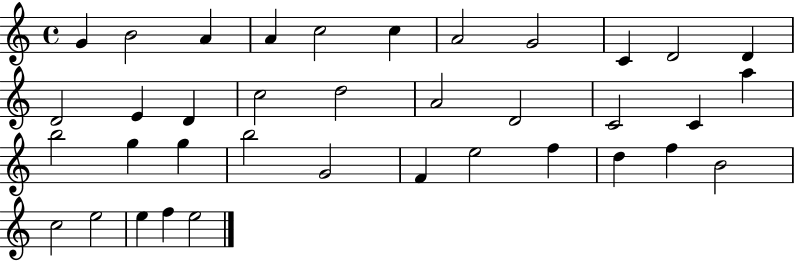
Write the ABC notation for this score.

X:1
T:
M:C
L:1/8
K:C
G2 B4 A2 | A2 c4 c2 | A4 G4 | C2 D4 D2 |
D4 E2 D2 | c4 d4 | A4 D4 | C4 C2 a2 |
b4 g2 g2 | b4 G4 | F2 e4 f2 | d2 f2 B4 |
c4 e4 | e2 f2 e4 |]